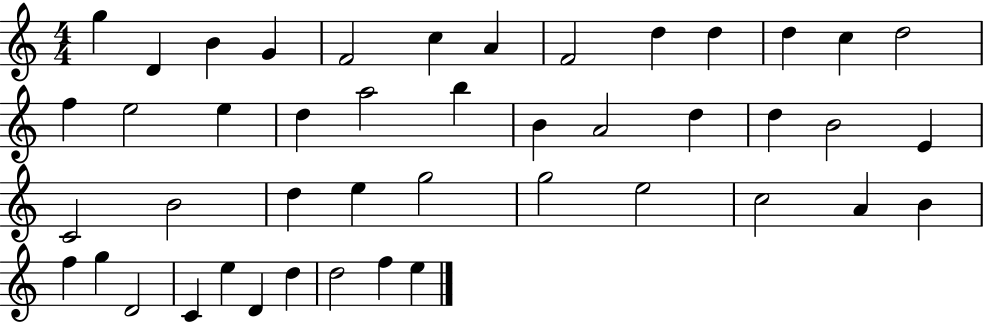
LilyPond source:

{
  \clef treble
  \numericTimeSignature
  \time 4/4
  \key c \major
  g''4 d'4 b'4 g'4 | f'2 c''4 a'4 | f'2 d''4 d''4 | d''4 c''4 d''2 | \break f''4 e''2 e''4 | d''4 a''2 b''4 | b'4 a'2 d''4 | d''4 b'2 e'4 | \break c'2 b'2 | d''4 e''4 g''2 | g''2 e''2 | c''2 a'4 b'4 | \break f''4 g''4 d'2 | c'4 e''4 d'4 d''4 | d''2 f''4 e''4 | \bar "|."
}